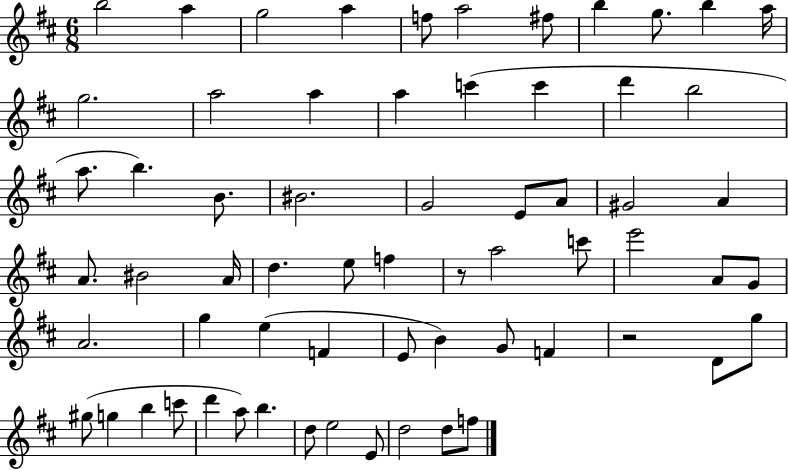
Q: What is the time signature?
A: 6/8